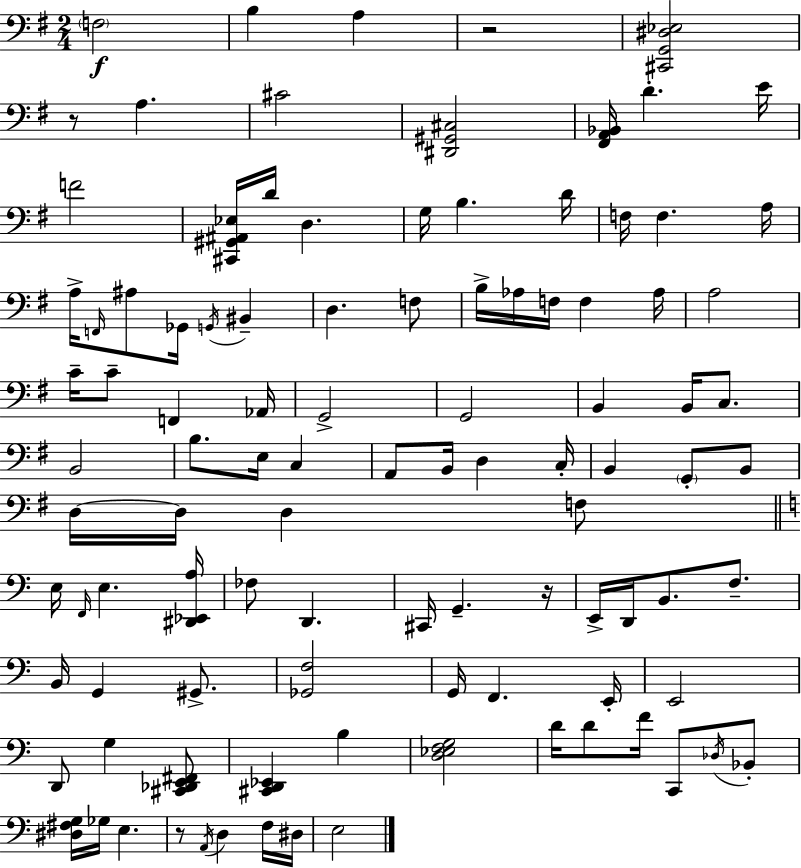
F3/h B3/q A3/q R/h [C#2,G2,D#3,Eb3]/h R/e A3/q. C#4/h [D#2,G#2,C#3]/h [F#2,A2,Bb2]/s D4/q. E4/s F4/h [C#2,G#2,A#2,Eb3]/s D4/s D3/q. G3/s B3/q. D4/s F3/s F3/q. A3/s A3/s {F2/s} A#3/e Gb2/s {G2/s} B#2/q D3/q. F3/e B3/s Ab3/s F3/s F3/q Ab3/s A3/h C4/s C4/e F2/q Ab2/s G2/h G2/h B2/q B2/s C3/e. B2/h B3/e. E3/s C3/q A2/e B2/s D3/q C3/s B2/q G2/e B2/e D3/s D3/s D3/q F3/e E3/s {F2/s} E3/q. [D#2,Eb2,A3]/s Fb3/e D2/q. C#2/s G2/q. R/s E2/s D2/s B2/e. F3/e. B2/s G2/q G#2/e. [Gb2,F3]/h G2/s F2/q. E2/s E2/h D2/e G3/q [C#2,Db2,E2,F#2]/e [C#2,D2,Eb2]/q B3/q [D3,Eb3,F3,G3]/h D4/s D4/e F4/s C2/e {Db3/s} Bb2/e [D#3,F#3,G3]/s Gb3/s E3/q. R/e {A2/s} D3/q F3/s D#3/s E3/h